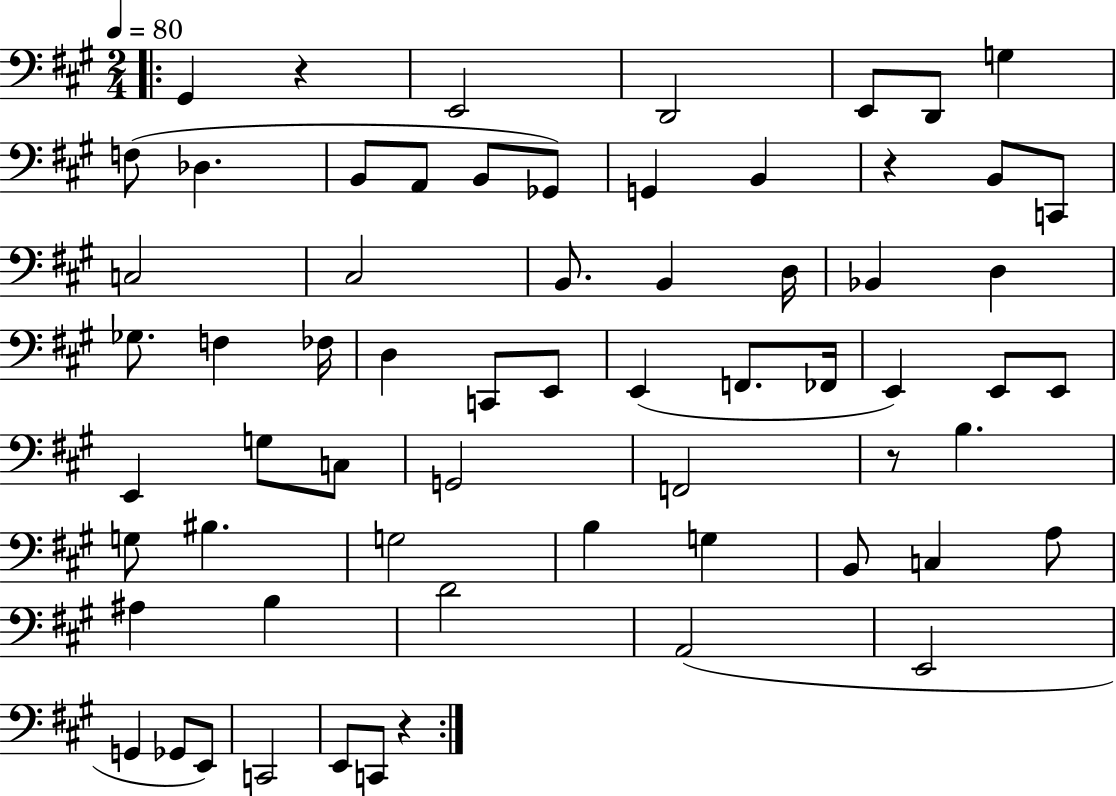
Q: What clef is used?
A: bass